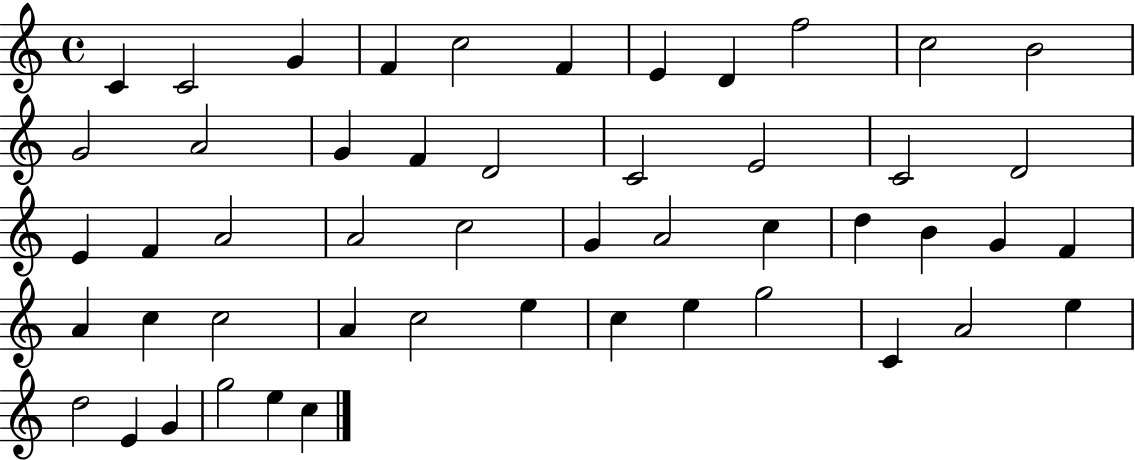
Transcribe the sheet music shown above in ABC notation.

X:1
T:
M:C
L:1/8
K:C
C2 C4 G2 | F2 c4 F2 | E2 D2 f4 | c4 B4 |
G4 A4 | G2 F2 D4 | C4 E4 | C4 D4 |
E2 F2 A4 | A4 c4 | G2 A4 c2 | d2 B2 G2 F2 |
A2 c2 c4 | A2 c4 e2 | c2 e2 g4 | C2 A4 e2 |
d4 E2 G2 | g4 e2 c2 |]